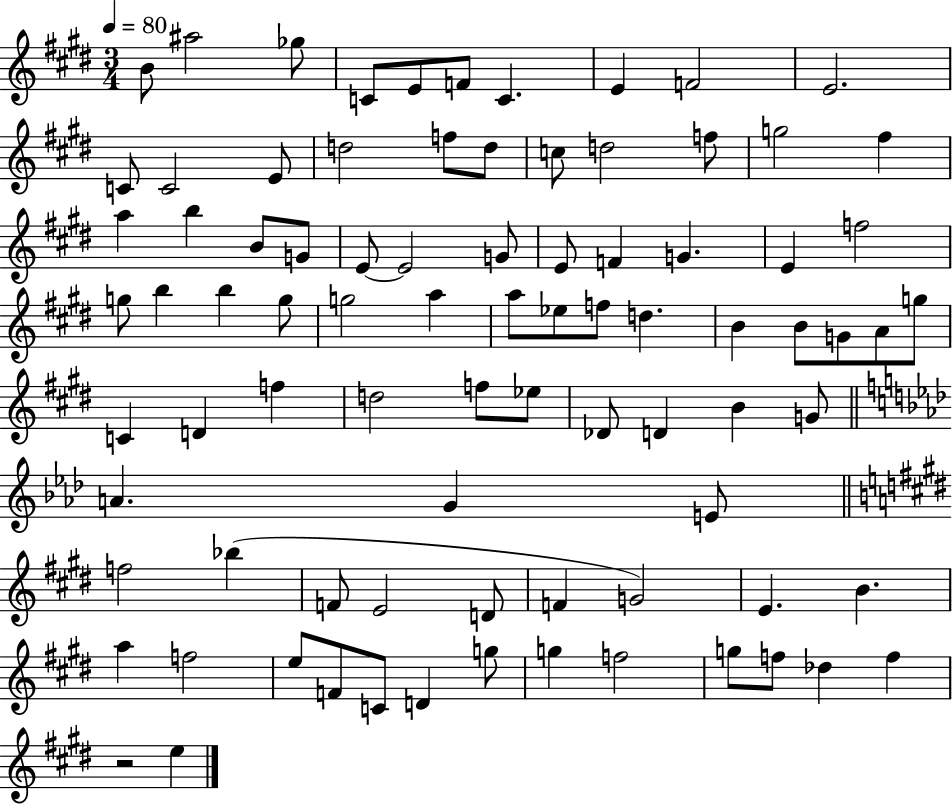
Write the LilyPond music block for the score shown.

{
  \clef treble
  \numericTimeSignature
  \time 3/4
  \key e \major
  \tempo 4 = 80
  b'8 ais''2 ges''8 | c'8 e'8 f'8 c'4. | e'4 f'2 | e'2. | \break c'8 c'2 e'8 | d''2 f''8 d''8 | c''8 d''2 f''8 | g''2 fis''4 | \break a''4 b''4 b'8 g'8 | e'8~ e'2 g'8 | e'8 f'4 g'4. | e'4 f''2 | \break g''8 b''4 b''4 g''8 | g''2 a''4 | a''8 ees''8 f''8 d''4. | b'4 b'8 g'8 a'8 g''8 | \break c'4 d'4 f''4 | d''2 f''8 ees''8 | des'8 d'4 b'4 g'8 | \bar "||" \break \key aes \major a'4. g'4 e'8 | \bar "||" \break \key e \major f''2 bes''4( | f'8 e'2 d'8 | f'4 g'2) | e'4. b'4. | \break a''4 f''2 | e''8 f'8 c'8 d'4 g''8 | g''4 f''2 | g''8 f''8 des''4 f''4 | \break r2 e''4 | \bar "|."
}